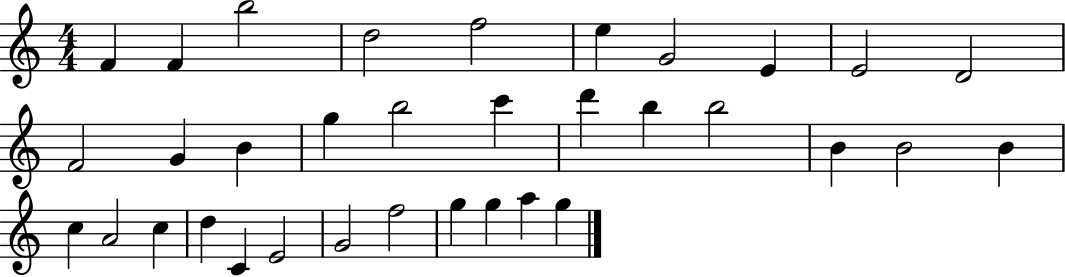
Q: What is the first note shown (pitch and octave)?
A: F4